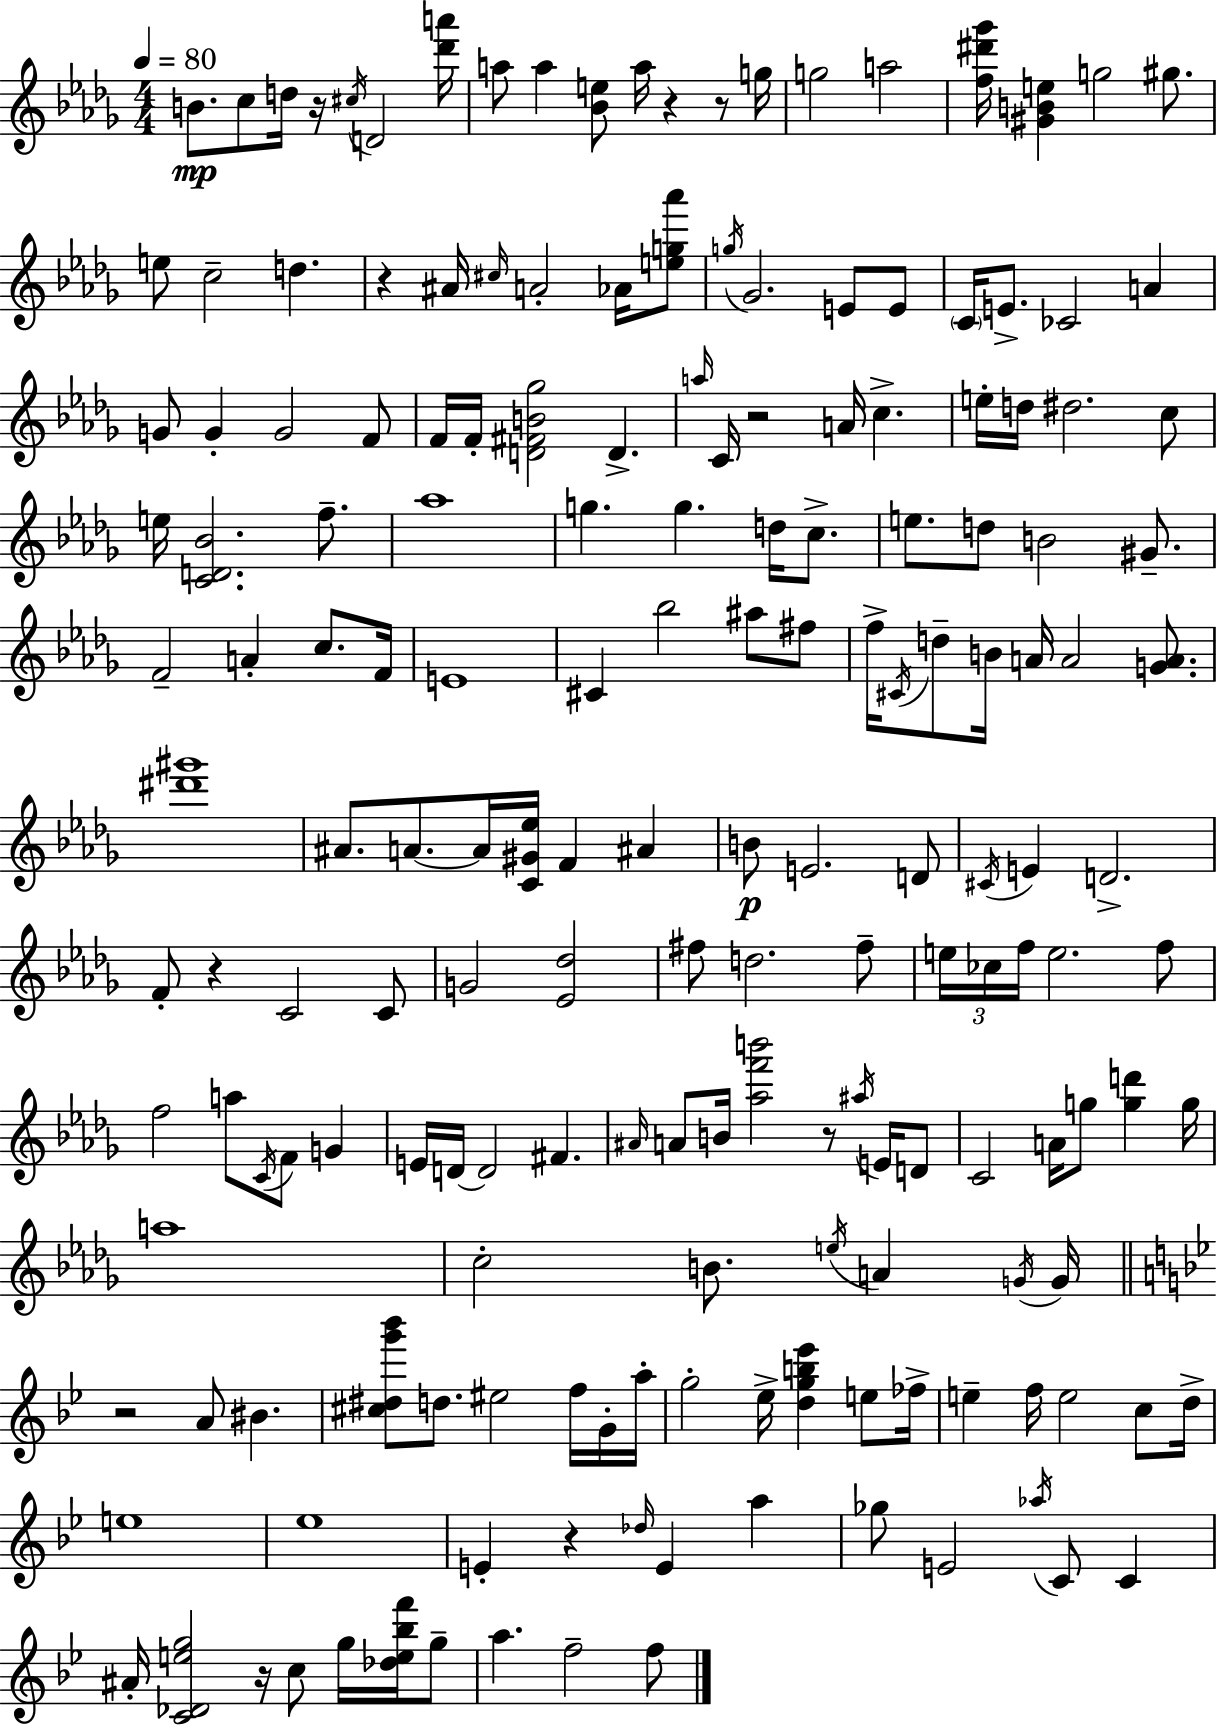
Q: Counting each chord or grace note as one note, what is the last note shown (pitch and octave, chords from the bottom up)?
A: F5